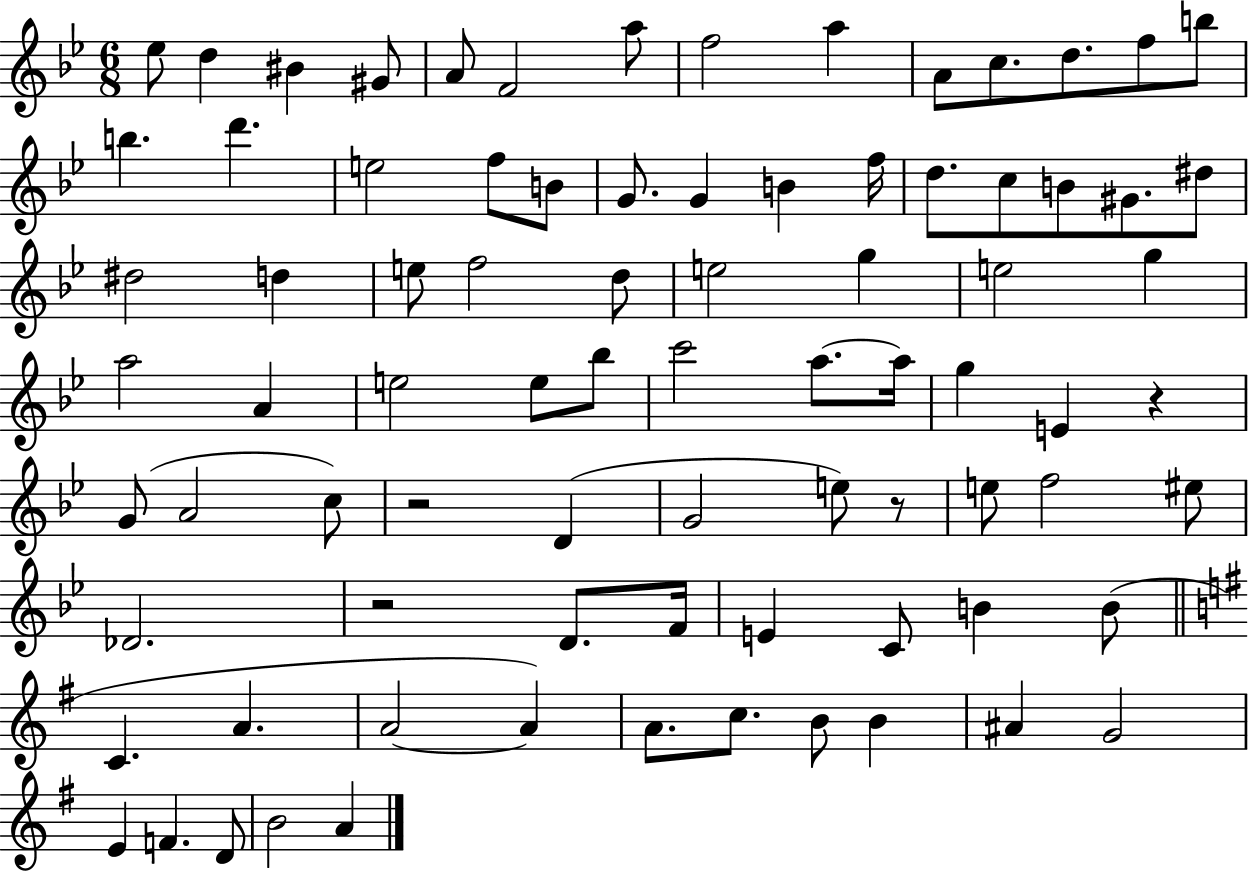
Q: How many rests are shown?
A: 4